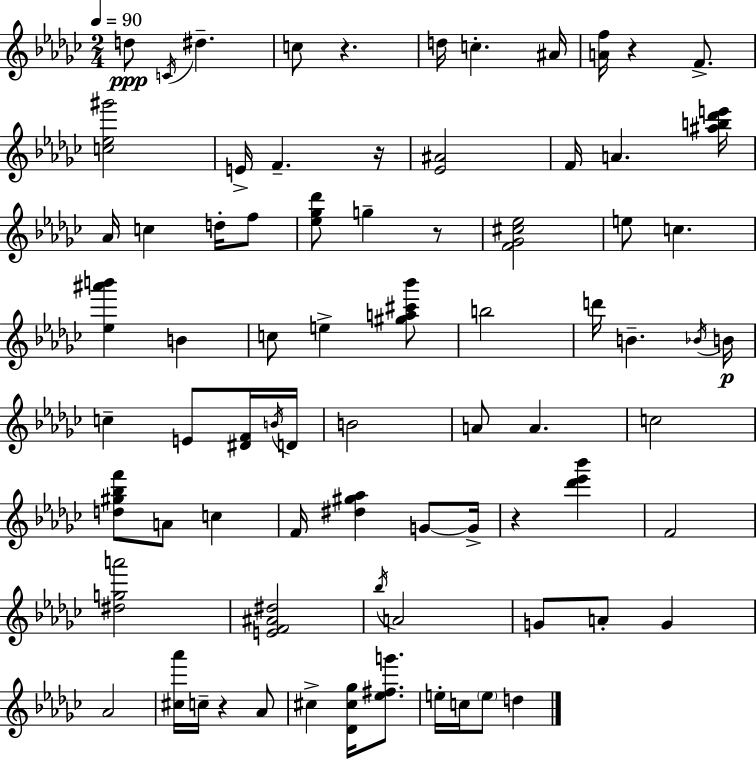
D5/e {C4/s} D#5/q. C5/e R/q. D5/s C5/q. A#4/s [A4,F5]/s R/q F4/e. [C5,Eb5,G#6]/h E4/s F4/q. R/s [Eb4,A#4]/h F4/s A4/q. [A#5,B5,Db6,E6]/s Ab4/s C5/q D5/s F5/e [Eb5,Gb5,Db6]/e G5/q R/e [F4,Gb4,C#5,Eb5]/h E5/e C5/q. [Eb5,A#6,B6]/q B4/q C5/e E5/q [G#5,A5,C#6,Bb6]/e B5/h D6/s B4/q. {Bb4/s} B4/s C5/q E4/e [D#4,F4]/s {B4/s} D4/s B4/h A4/e A4/q. C5/h [D5,G#5,Bb5,F6]/e A4/e C5/q F4/s [D#5,G#5,Ab5]/q G4/e G4/s R/q [Db6,Eb6,Bb6]/q F4/h [D#5,G5,A6]/h [E4,F4,A#4,D#5]/h {Bb5/s} A4/h G4/e A4/e G4/q Ab4/h [C#5,Ab6]/s C5/s R/q Ab4/e C#5/q [Db4,C#5,Gb5]/s [Eb5,F#5,G6]/e. E5/s C5/s E5/e D5/q